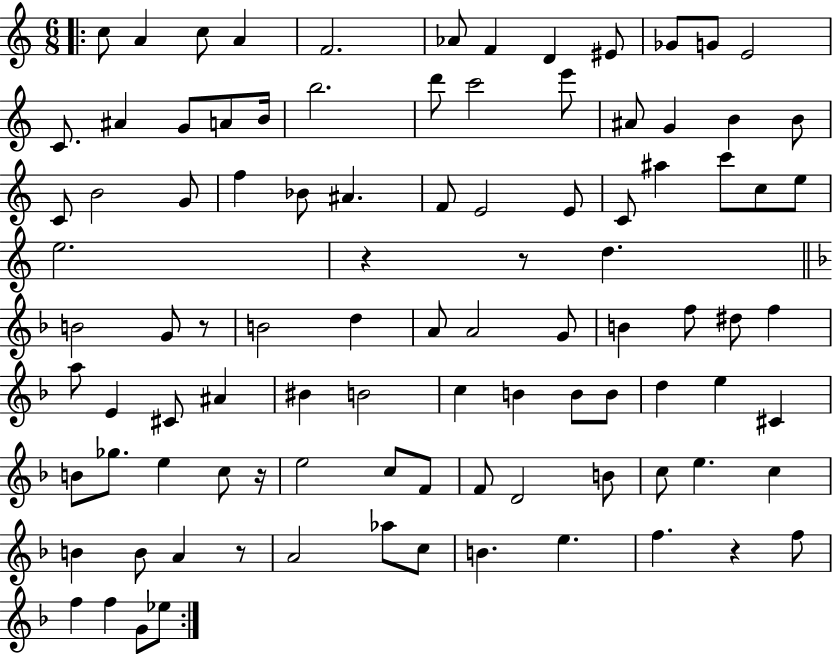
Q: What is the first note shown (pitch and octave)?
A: C5